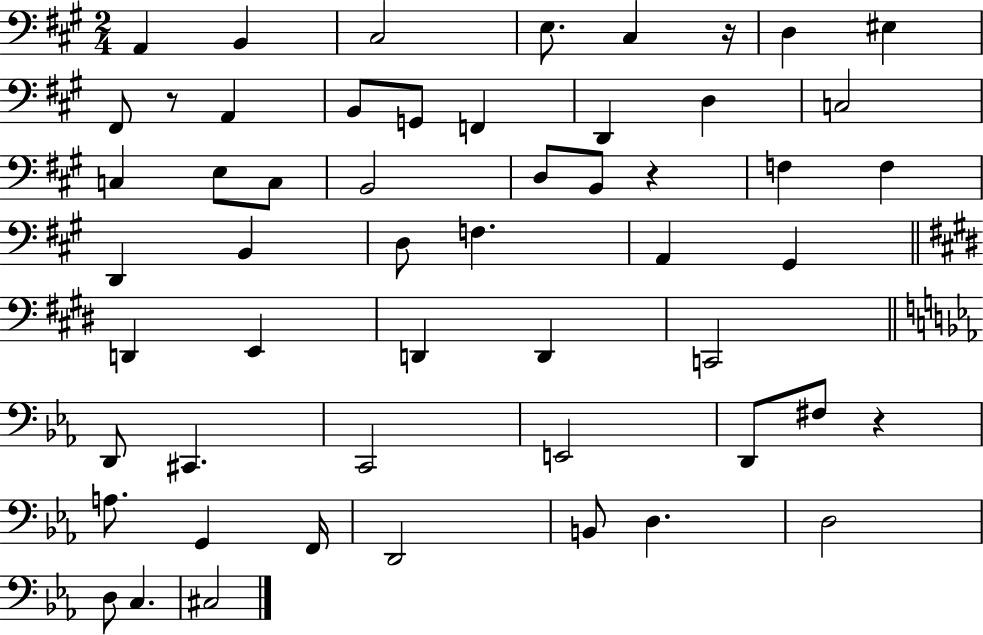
X:1
T:
M:2/4
L:1/8
K:A clef=bass
A,,2 B,,2 | C,4 | E,3/2 C,2 z/2 | D,2 ^E,2 |
F,, z A,,2 | B,, =G,, =F,,2 | D,,2 D,2 | =C,4 |
=C,2 E, =C, | B,,4 | D, B,, z2 | =F,2 =F,2 |
D,,2 B,,2 | D, =F,3 | A,,2 G,,2 ||
K:E clef=bass
=D,,2 E,,2 | =D,,2 =D,,2 | =C,,4 ||
K:Eb clef=bass
D,, ^C,,3 | C,,4 | =E,,4 | D,, ^F, z2 |
=A,3/2 G,,2 F,,/2 | D,,4 | =B,, D,3 | D,4 |
D, C,3 | ^C,4 |]